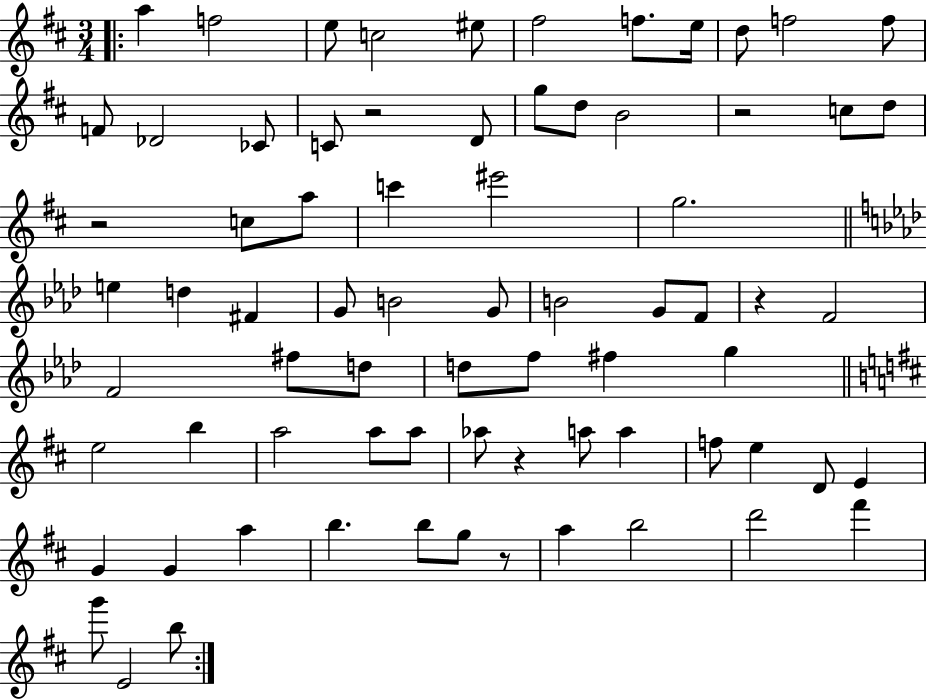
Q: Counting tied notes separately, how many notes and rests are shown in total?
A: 74